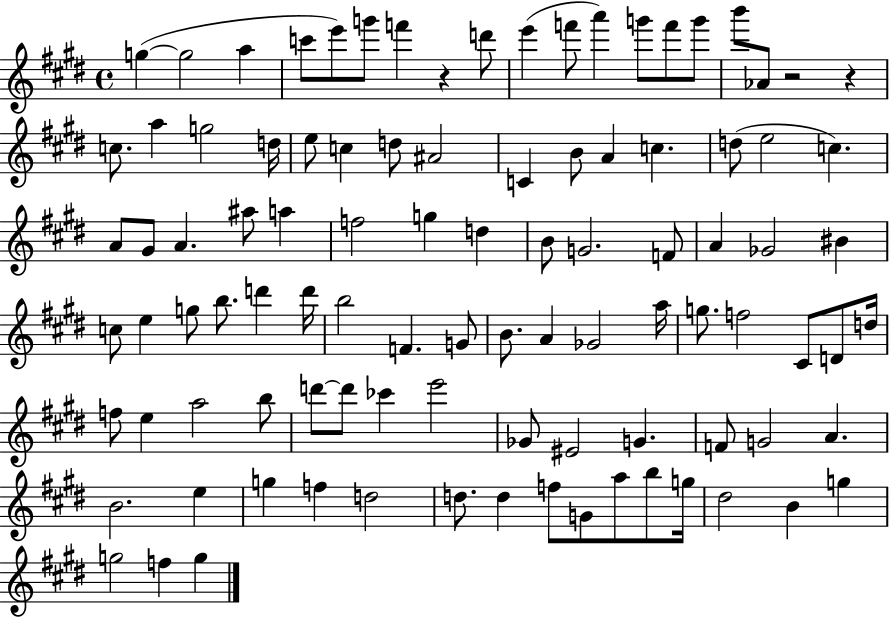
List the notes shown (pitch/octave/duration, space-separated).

G5/q G5/h A5/q C6/e E6/e G6/e F6/q R/q D6/e E6/q F6/e A6/q G6/e F6/e G6/e B6/e Ab4/e R/h R/q C5/e. A5/q G5/h D5/s E5/e C5/q D5/e A#4/h C4/q B4/e A4/q C5/q. D5/e E5/h C5/q. A4/e G#4/e A4/q. A#5/e A5/q F5/h G5/q D5/q B4/e G4/h. F4/e A4/q Gb4/h B#4/q C5/e E5/q G5/e B5/e. D6/q D6/s B5/h F4/q. G4/e B4/e. A4/q Gb4/h A5/s G5/e. F5/h C#4/e D4/e D5/s F5/e E5/q A5/h B5/e D6/e D6/e Cb6/q E6/h Gb4/e E#4/h G4/q. F4/e G4/h A4/q. B4/h. E5/q G5/q F5/q D5/h D5/e. D5/q F5/e G4/e A5/e B5/e G5/s D#5/h B4/q G5/q G5/h F5/q G5/q